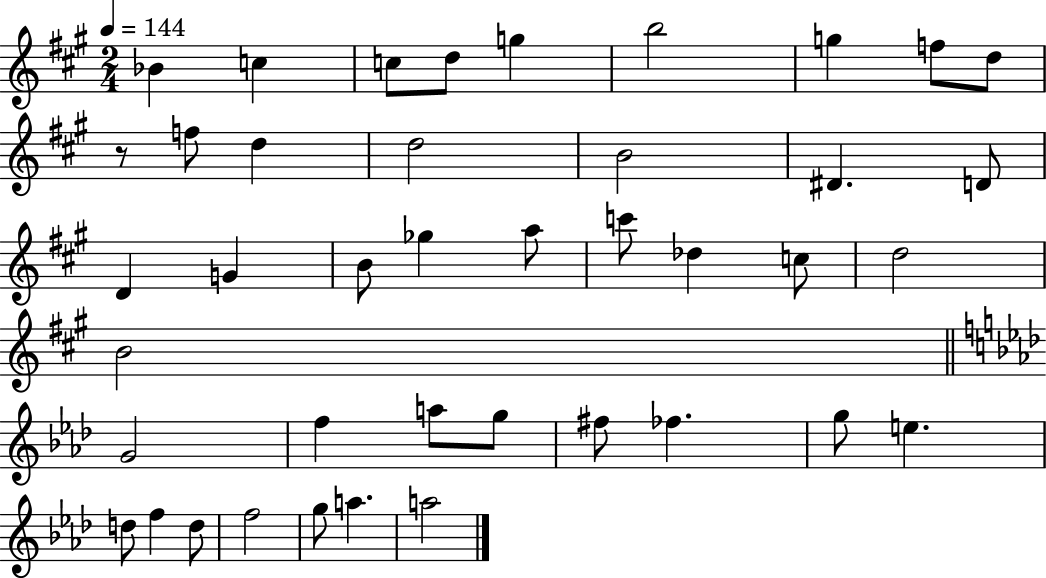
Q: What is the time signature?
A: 2/4